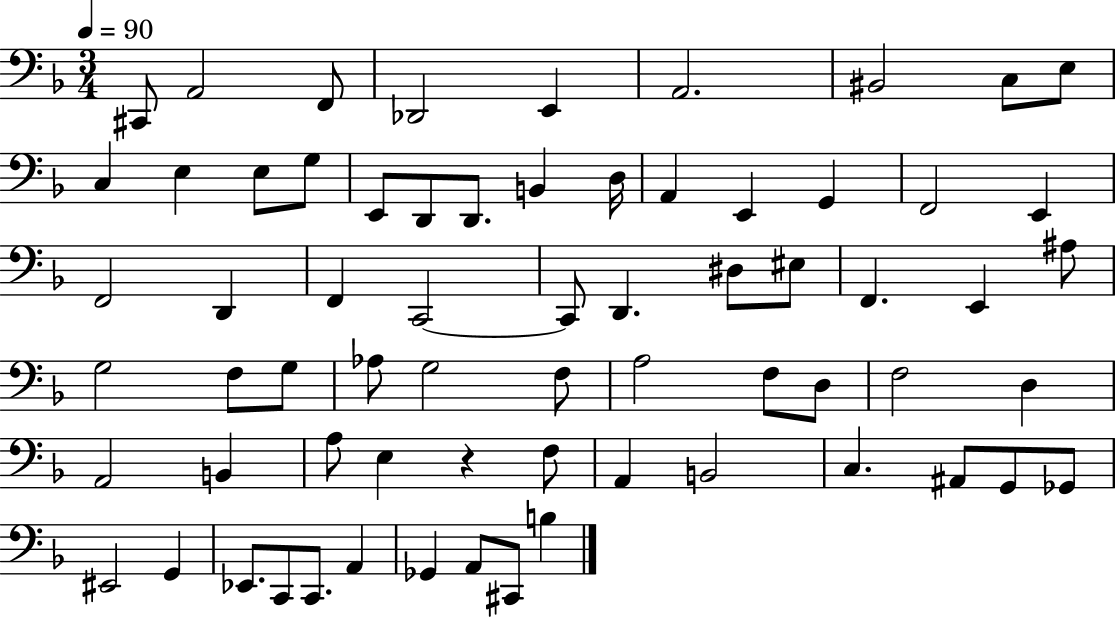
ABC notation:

X:1
T:
M:3/4
L:1/8
Q:1/4=90
K:F clef=bass
^C,, A,,4 F,, | _D,,4 E,,2 | A,,6 | ^B,,4 C, E, |
C,2 E,2 E, G, | E,, D,, D,,3/2 =B,,2 D,/2 | A,,2 E,,2 G,,2 | F,,4 E,,2 |
F,,4 D,,2 | F,,2 C,,4- | C,, D,,3 ^D, ^E, | F,,3 E,,2 ^A, |
G,4 F, G, | _A, G,4 F, | A,4 F, D, | F,4 D,2 |
A,,4 =B,,2 | A, E,2 z2 F, | A,,2 =B,,4 | C,3 ^A,, G,, _G,, |
^E,,4 G,,2 | _E,,3/2 C,, C,,3/2 A,,2 | _G,,2 A,, ^C,, =B,2 |]